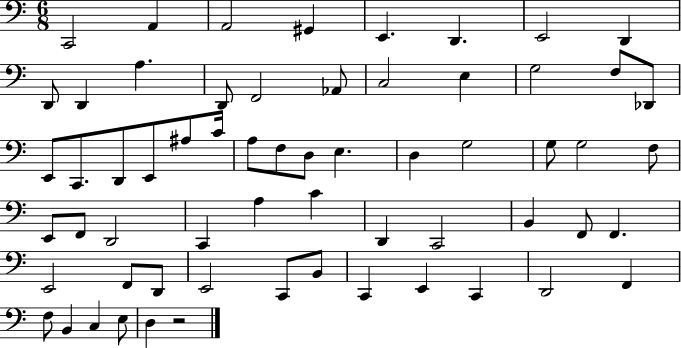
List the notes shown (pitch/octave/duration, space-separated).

C2/h A2/q A2/h G#2/q E2/q. D2/q. E2/h D2/q D2/e D2/q A3/q. D2/e F2/h Ab2/e C3/h E3/q G3/h F3/e Db2/e E2/e C2/e. D2/e E2/e A#3/e C4/s A3/e F3/e D3/e E3/q. D3/q G3/h G3/e G3/h F3/e E2/e F2/e D2/h C2/q A3/q C4/q D2/q C2/h B2/q F2/e F2/q. E2/h F2/e D2/e E2/h C2/e B2/e C2/q E2/q C2/q D2/h F2/q F3/e B2/q C3/q E3/e D3/q R/h